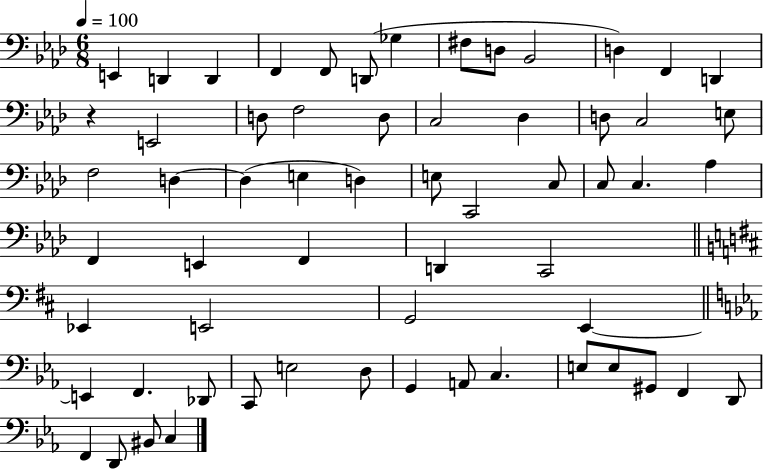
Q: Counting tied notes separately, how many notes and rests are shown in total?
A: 61